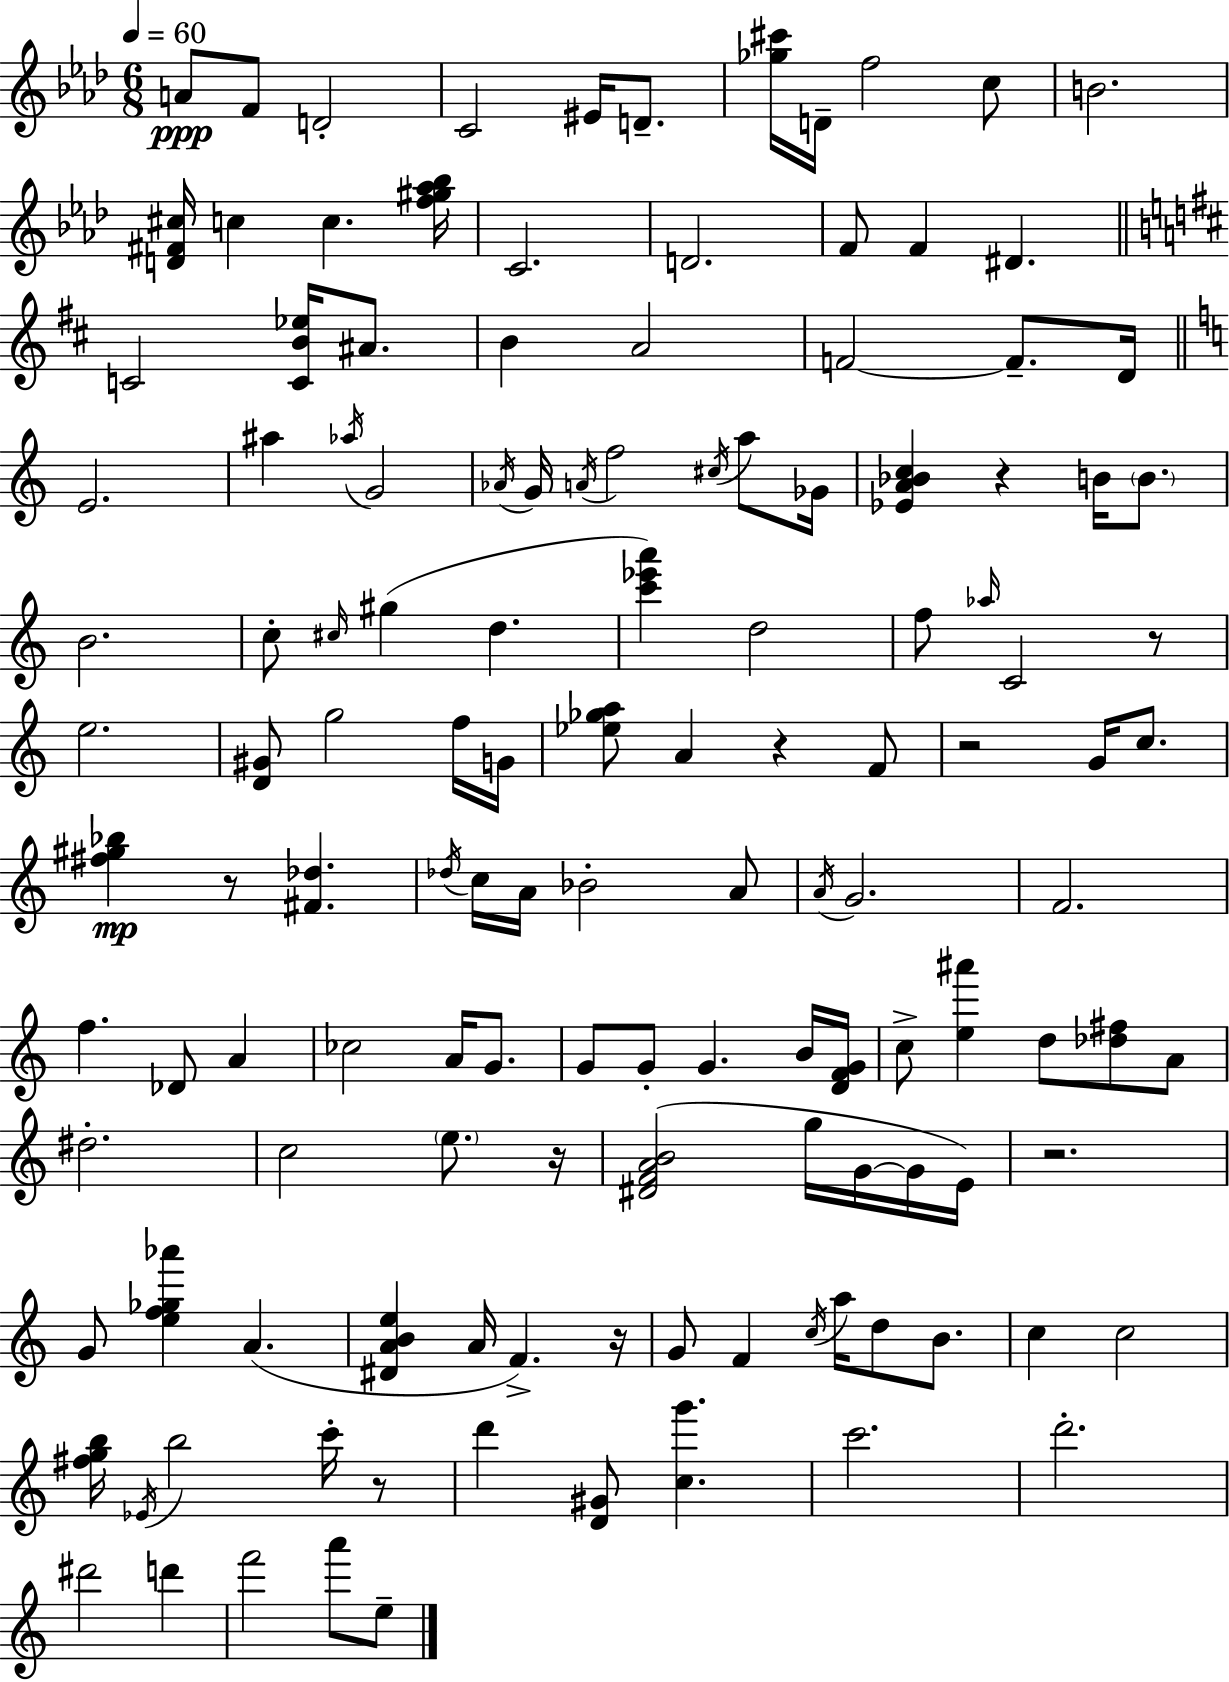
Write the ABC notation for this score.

X:1
T:
M:6/8
L:1/8
Q:1/4=60
K:Fm
!ppp!=A F .=D4 | C4 ^E/2 !tenuto!=D3/2 | [_g^c']/2 !tenuto!=D/2 f4 =c | =B6 |
[=D^F^c]/2 =c2 =c3 [=f^gab]/2 | C6 | =D6 | F F2 ^D3 ||
K:Bm
=C4 [=CB_e]/2 ^A3/2 | B2 A4 | =F4- !tenuto!=F3/2 D/2 ||
K:C
E6 | ^a2 {/_a/2} G4 | {/_A/2} G/2 {/=A/2} f4 {/^c/2} =a _G/2 | [_EA_Bc]2 z2 =B/2 =B3/2 |
B6 | .c {^c/2} (^g2 d3 | [c'_e'a']2) d4 | f {_a/2} C4 z |
e6 | [D^G] =g4 f/2 =G/2 | [_e_ga] A2 z2 F | z4 G/2 c3/2 |
!mp![^f^g_b]2 z [^F_d]3 | {/_d/2} c/2 A/2 ._B4 A | {/A/2} G6 | F6 |
f3 _D A2 | _c4 A/2 G3/2 | G .G G3 B/2 [DFG]/2 | !accent!c [e^a']2 d [_d^f] =A |
.^d6 | c4 e3/2 z/2 | ([^DFAB]4 g/2 G/2- G/2 E/2) | z6 |
G [ef_g_a']2 (=A3 | [^DABe]2 A/2 !accent!F3) z/2 | G F2 {/c/2} a/2 d B3/2 | c2 c4 |
[^fgb]/2 {/_E/2} b4 .c'/2 z | d'2 [D^G] [c=g']3 | c'6 | .d'6 |
^d'4 =d'2 | f'4 a' !tenuto!e |]